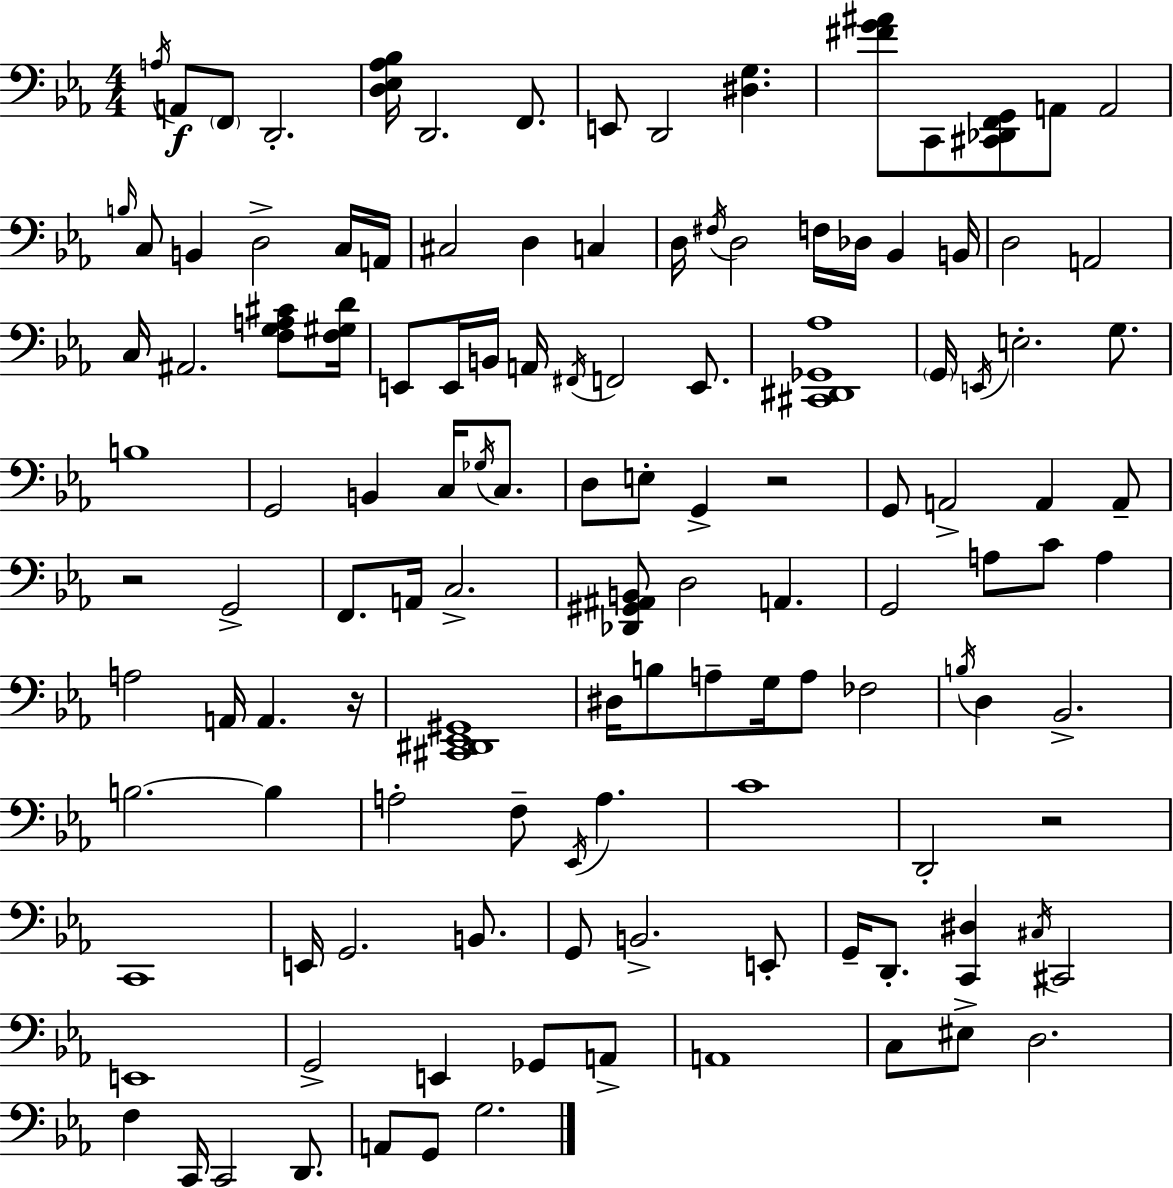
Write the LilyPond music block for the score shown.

{
  \clef bass
  \numericTimeSignature
  \time 4/4
  \key ees \major
  \acciaccatura { a16 }\f a,8 \parenthesize f,8 d,2.-. | <d ees aes bes>16 d,2. f,8. | e,8 d,2 <dis g>4. | <fis' g' ais'>8 c,8 <cis, des, f, g,>8 a,8 a,2 | \break \grace { b16 } c8 b,4 d2-> c16 a,16 | cis2 d4 c4 | d16 \acciaccatura { fis16 } d2 f16 des16 bes,4 b,16 | d2 a,2 | \break c16 ais,2. <f g a cis'>8 <f gis d'>16 | e,8 e,16 b,16 a,16 \acciaccatura { fis,16 } f,2 e,8. | <cis, dis, ges, aes>1 | \parenthesize g,16 \acciaccatura { e,16 } e2.-. g8. | \break b1 | g,2 b,4 c16 \acciaccatura { ges16 } c8. | d8 e8-. g,4-> r2 | g,8 a,2-> a,4 a,8-- | \break r2 g,2-> | f,8. a,16 c2.-> | <des, gis, ais, b,>8 d2 a,4. | g,2 a8 c'8 a4 | \break a2 a,16 a,4. r16 | <cis, dis, ees, gis,>1 | dis16 b8 a8-- g16 a8 fes2 | \acciaccatura { b16 } d4 bes,2.-> | \break b2.~ b4 | a2-. f8-- \acciaccatura { ees,16 } a4. | c'1 | d,2-. r2 | \break c,1 | e,16 g,2. b,8. | g,8 b,2.-> e,8-. | g,16-- d,8.-. <c, dis>4 \acciaccatura { cis16 } cis,2 | \break e,1 | g,2-> e,4 ges,8 a,8-> | a,1 | c8 eis8-> d2. | \break f4 c,16 c,2 d,8. | a,8 g,8 g2. | \bar "|."
}